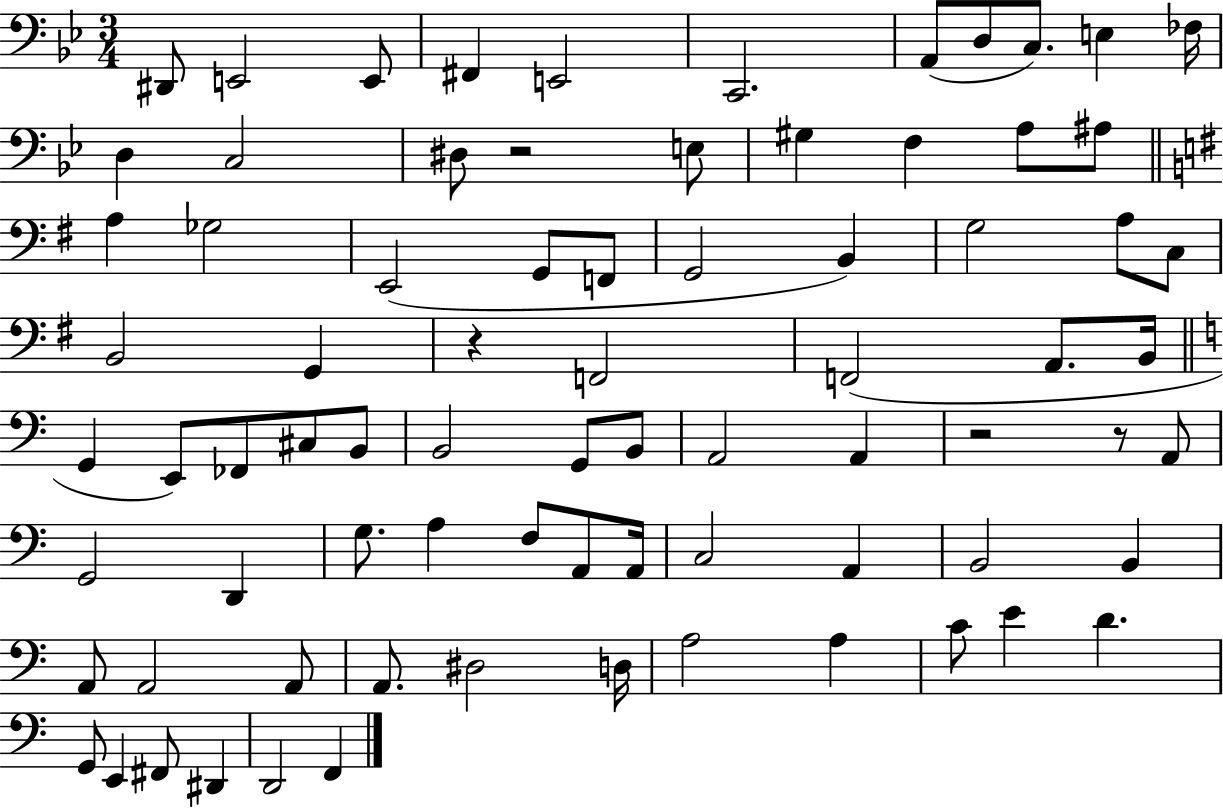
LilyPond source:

{
  \clef bass
  \numericTimeSignature
  \time 3/4
  \key bes \major
  dis,8 e,2 e,8 | fis,4 e,2 | c,2. | a,8( d8 c8.) e4 fes16 | \break d4 c2 | dis8 r2 e8 | gis4 f4 a8 ais8 | \bar "||" \break \key g \major a4 ges2 | e,2( g,8 f,8 | g,2 b,4) | g2 a8 c8 | \break b,2 g,4 | r4 f,2 | f,2( a,8. b,16 | \bar "||" \break \key a \minor g,4 e,8) fes,8 cis8 b,8 | b,2 g,8 b,8 | a,2 a,4 | r2 r8 a,8 | \break g,2 d,4 | g8. a4 f8 a,8 a,16 | c2 a,4 | b,2 b,4 | \break a,8 a,2 a,8 | a,8. dis2 d16 | a2 a4 | c'8 e'4 d'4. | \break g,8 e,4 fis,8 dis,4 | d,2 f,4 | \bar "|."
}